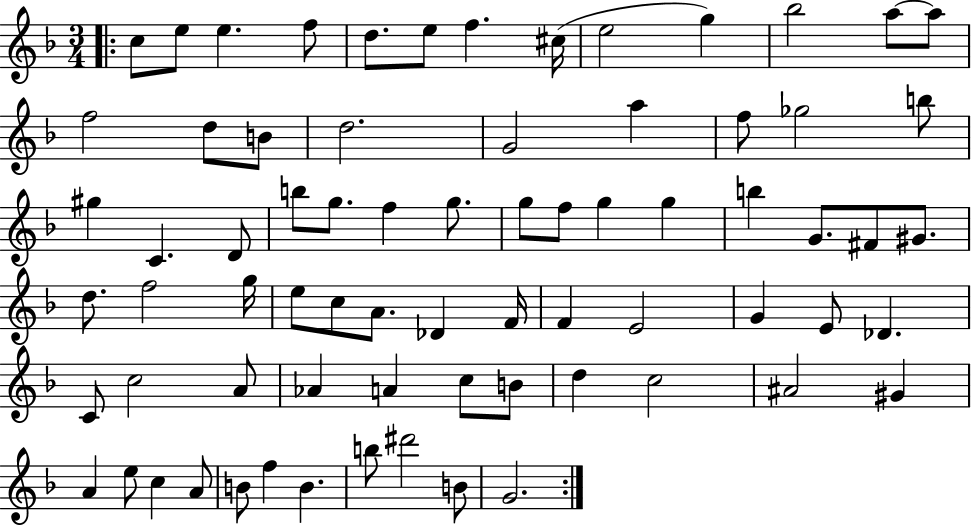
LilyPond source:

{
  \clef treble
  \numericTimeSignature
  \time 3/4
  \key f \major
  \repeat volta 2 { \bar ".|:" c''8 e''8 e''4. f''8 | d''8. e''8 f''4. cis''16( | e''2 g''4) | bes''2 a''8~ a''8 | \break f''2 d''8 b'8 | d''2. | g'2 a''4 | f''8 ges''2 b''8 | \break gis''4 c'4. d'8 | b''8 g''8. f''4 g''8. | g''8 f''8 g''4 g''4 | b''4 g'8. fis'8 gis'8. | \break d''8. f''2 g''16 | e''8 c''8 a'8. des'4 f'16 | f'4 e'2 | g'4 e'8 des'4. | \break c'8 c''2 a'8 | aes'4 a'4 c''8 b'8 | d''4 c''2 | ais'2 gis'4 | \break a'4 e''8 c''4 a'8 | b'8 f''4 b'4. | b''8 dis'''2 b'8 | g'2. | \break }
}